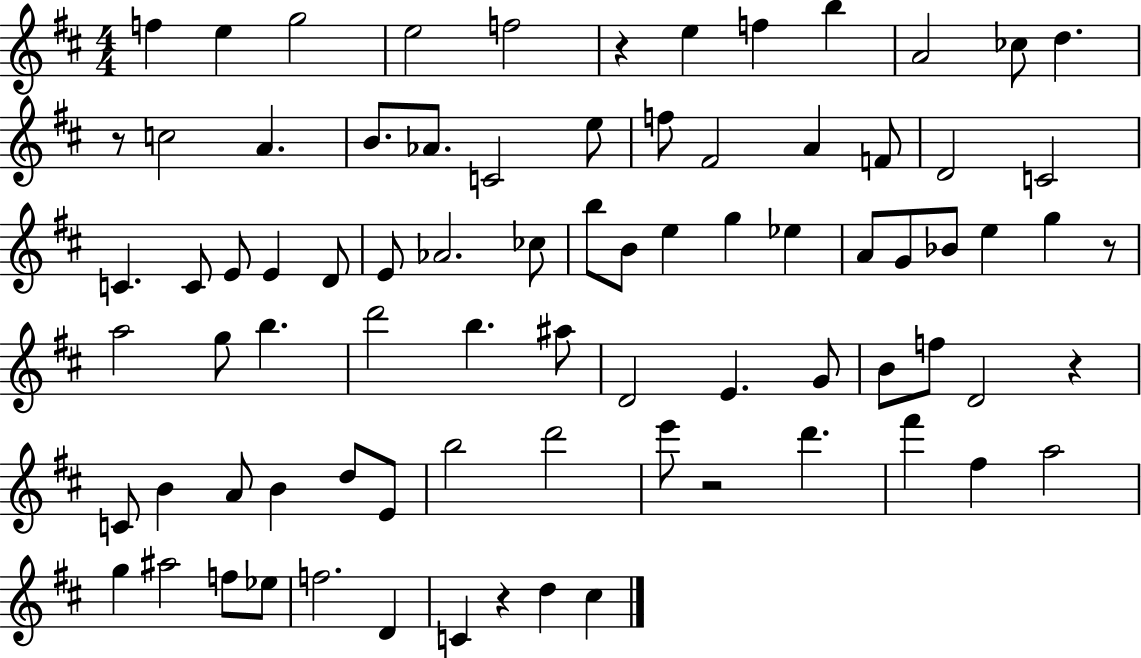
F5/q E5/q G5/h E5/h F5/h R/q E5/q F5/q B5/q A4/h Cb5/e D5/q. R/e C5/h A4/q. B4/e. Ab4/e. C4/h E5/e F5/e F#4/h A4/q F4/e D4/h C4/h C4/q. C4/e E4/e E4/q D4/e E4/e Ab4/h. Cb5/e B5/e B4/e E5/q G5/q Eb5/q A4/e G4/e Bb4/e E5/q G5/q R/e A5/h G5/e B5/q. D6/h B5/q. A#5/e D4/h E4/q. G4/e B4/e F5/e D4/h R/q C4/e B4/q A4/e B4/q D5/e E4/e B5/h D6/h E6/e R/h D6/q. F#6/q F#5/q A5/h G5/q A#5/h F5/e Eb5/e F5/h. D4/q C4/q R/q D5/q C#5/q